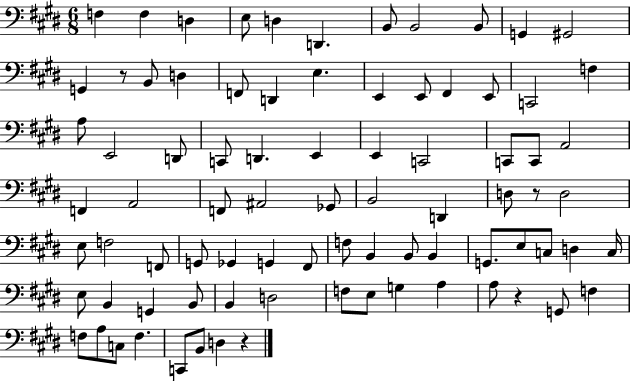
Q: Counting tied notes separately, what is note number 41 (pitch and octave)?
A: D2